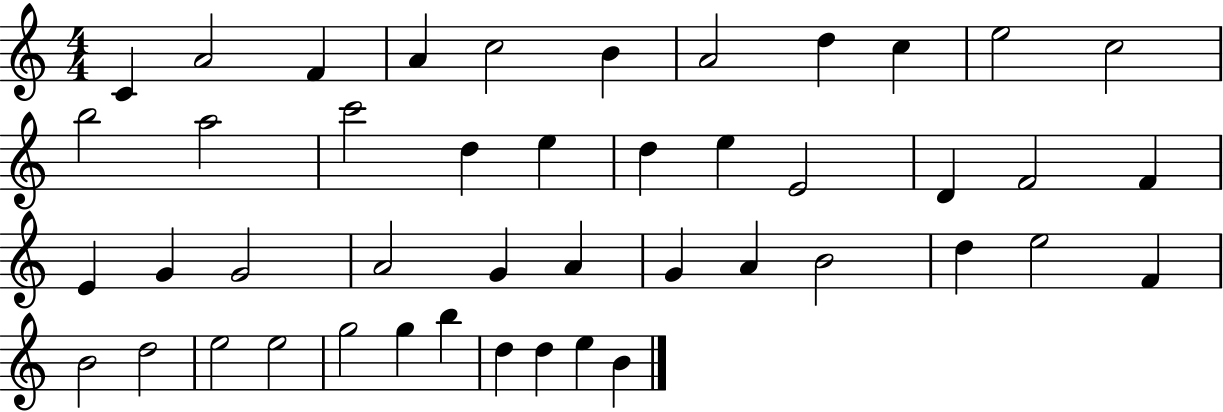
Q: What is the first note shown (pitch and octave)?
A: C4